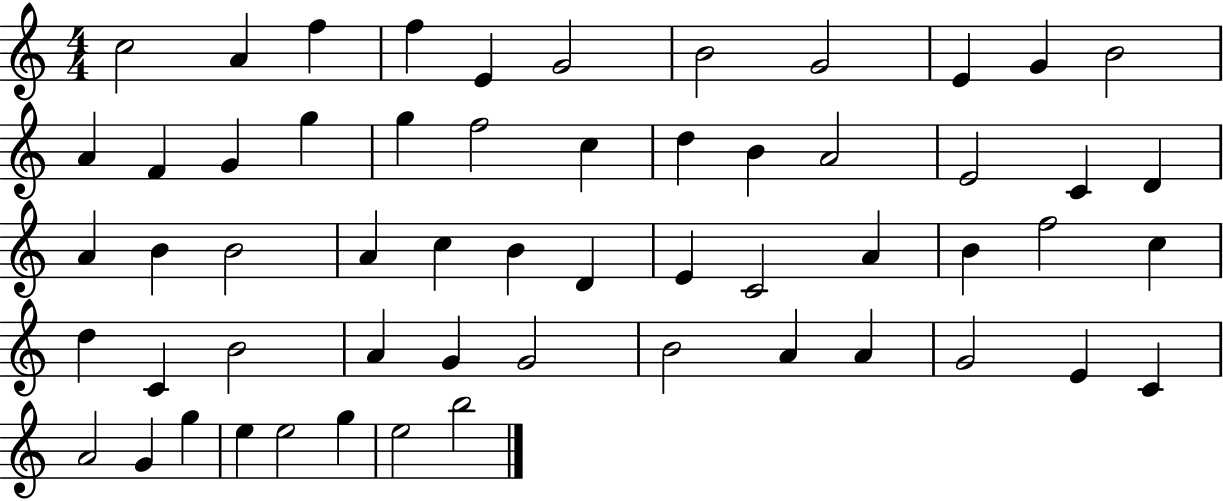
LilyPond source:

{
  \clef treble
  \numericTimeSignature
  \time 4/4
  \key c \major
  c''2 a'4 f''4 | f''4 e'4 g'2 | b'2 g'2 | e'4 g'4 b'2 | \break a'4 f'4 g'4 g''4 | g''4 f''2 c''4 | d''4 b'4 a'2 | e'2 c'4 d'4 | \break a'4 b'4 b'2 | a'4 c''4 b'4 d'4 | e'4 c'2 a'4 | b'4 f''2 c''4 | \break d''4 c'4 b'2 | a'4 g'4 g'2 | b'2 a'4 a'4 | g'2 e'4 c'4 | \break a'2 g'4 g''4 | e''4 e''2 g''4 | e''2 b''2 | \bar "|."
}